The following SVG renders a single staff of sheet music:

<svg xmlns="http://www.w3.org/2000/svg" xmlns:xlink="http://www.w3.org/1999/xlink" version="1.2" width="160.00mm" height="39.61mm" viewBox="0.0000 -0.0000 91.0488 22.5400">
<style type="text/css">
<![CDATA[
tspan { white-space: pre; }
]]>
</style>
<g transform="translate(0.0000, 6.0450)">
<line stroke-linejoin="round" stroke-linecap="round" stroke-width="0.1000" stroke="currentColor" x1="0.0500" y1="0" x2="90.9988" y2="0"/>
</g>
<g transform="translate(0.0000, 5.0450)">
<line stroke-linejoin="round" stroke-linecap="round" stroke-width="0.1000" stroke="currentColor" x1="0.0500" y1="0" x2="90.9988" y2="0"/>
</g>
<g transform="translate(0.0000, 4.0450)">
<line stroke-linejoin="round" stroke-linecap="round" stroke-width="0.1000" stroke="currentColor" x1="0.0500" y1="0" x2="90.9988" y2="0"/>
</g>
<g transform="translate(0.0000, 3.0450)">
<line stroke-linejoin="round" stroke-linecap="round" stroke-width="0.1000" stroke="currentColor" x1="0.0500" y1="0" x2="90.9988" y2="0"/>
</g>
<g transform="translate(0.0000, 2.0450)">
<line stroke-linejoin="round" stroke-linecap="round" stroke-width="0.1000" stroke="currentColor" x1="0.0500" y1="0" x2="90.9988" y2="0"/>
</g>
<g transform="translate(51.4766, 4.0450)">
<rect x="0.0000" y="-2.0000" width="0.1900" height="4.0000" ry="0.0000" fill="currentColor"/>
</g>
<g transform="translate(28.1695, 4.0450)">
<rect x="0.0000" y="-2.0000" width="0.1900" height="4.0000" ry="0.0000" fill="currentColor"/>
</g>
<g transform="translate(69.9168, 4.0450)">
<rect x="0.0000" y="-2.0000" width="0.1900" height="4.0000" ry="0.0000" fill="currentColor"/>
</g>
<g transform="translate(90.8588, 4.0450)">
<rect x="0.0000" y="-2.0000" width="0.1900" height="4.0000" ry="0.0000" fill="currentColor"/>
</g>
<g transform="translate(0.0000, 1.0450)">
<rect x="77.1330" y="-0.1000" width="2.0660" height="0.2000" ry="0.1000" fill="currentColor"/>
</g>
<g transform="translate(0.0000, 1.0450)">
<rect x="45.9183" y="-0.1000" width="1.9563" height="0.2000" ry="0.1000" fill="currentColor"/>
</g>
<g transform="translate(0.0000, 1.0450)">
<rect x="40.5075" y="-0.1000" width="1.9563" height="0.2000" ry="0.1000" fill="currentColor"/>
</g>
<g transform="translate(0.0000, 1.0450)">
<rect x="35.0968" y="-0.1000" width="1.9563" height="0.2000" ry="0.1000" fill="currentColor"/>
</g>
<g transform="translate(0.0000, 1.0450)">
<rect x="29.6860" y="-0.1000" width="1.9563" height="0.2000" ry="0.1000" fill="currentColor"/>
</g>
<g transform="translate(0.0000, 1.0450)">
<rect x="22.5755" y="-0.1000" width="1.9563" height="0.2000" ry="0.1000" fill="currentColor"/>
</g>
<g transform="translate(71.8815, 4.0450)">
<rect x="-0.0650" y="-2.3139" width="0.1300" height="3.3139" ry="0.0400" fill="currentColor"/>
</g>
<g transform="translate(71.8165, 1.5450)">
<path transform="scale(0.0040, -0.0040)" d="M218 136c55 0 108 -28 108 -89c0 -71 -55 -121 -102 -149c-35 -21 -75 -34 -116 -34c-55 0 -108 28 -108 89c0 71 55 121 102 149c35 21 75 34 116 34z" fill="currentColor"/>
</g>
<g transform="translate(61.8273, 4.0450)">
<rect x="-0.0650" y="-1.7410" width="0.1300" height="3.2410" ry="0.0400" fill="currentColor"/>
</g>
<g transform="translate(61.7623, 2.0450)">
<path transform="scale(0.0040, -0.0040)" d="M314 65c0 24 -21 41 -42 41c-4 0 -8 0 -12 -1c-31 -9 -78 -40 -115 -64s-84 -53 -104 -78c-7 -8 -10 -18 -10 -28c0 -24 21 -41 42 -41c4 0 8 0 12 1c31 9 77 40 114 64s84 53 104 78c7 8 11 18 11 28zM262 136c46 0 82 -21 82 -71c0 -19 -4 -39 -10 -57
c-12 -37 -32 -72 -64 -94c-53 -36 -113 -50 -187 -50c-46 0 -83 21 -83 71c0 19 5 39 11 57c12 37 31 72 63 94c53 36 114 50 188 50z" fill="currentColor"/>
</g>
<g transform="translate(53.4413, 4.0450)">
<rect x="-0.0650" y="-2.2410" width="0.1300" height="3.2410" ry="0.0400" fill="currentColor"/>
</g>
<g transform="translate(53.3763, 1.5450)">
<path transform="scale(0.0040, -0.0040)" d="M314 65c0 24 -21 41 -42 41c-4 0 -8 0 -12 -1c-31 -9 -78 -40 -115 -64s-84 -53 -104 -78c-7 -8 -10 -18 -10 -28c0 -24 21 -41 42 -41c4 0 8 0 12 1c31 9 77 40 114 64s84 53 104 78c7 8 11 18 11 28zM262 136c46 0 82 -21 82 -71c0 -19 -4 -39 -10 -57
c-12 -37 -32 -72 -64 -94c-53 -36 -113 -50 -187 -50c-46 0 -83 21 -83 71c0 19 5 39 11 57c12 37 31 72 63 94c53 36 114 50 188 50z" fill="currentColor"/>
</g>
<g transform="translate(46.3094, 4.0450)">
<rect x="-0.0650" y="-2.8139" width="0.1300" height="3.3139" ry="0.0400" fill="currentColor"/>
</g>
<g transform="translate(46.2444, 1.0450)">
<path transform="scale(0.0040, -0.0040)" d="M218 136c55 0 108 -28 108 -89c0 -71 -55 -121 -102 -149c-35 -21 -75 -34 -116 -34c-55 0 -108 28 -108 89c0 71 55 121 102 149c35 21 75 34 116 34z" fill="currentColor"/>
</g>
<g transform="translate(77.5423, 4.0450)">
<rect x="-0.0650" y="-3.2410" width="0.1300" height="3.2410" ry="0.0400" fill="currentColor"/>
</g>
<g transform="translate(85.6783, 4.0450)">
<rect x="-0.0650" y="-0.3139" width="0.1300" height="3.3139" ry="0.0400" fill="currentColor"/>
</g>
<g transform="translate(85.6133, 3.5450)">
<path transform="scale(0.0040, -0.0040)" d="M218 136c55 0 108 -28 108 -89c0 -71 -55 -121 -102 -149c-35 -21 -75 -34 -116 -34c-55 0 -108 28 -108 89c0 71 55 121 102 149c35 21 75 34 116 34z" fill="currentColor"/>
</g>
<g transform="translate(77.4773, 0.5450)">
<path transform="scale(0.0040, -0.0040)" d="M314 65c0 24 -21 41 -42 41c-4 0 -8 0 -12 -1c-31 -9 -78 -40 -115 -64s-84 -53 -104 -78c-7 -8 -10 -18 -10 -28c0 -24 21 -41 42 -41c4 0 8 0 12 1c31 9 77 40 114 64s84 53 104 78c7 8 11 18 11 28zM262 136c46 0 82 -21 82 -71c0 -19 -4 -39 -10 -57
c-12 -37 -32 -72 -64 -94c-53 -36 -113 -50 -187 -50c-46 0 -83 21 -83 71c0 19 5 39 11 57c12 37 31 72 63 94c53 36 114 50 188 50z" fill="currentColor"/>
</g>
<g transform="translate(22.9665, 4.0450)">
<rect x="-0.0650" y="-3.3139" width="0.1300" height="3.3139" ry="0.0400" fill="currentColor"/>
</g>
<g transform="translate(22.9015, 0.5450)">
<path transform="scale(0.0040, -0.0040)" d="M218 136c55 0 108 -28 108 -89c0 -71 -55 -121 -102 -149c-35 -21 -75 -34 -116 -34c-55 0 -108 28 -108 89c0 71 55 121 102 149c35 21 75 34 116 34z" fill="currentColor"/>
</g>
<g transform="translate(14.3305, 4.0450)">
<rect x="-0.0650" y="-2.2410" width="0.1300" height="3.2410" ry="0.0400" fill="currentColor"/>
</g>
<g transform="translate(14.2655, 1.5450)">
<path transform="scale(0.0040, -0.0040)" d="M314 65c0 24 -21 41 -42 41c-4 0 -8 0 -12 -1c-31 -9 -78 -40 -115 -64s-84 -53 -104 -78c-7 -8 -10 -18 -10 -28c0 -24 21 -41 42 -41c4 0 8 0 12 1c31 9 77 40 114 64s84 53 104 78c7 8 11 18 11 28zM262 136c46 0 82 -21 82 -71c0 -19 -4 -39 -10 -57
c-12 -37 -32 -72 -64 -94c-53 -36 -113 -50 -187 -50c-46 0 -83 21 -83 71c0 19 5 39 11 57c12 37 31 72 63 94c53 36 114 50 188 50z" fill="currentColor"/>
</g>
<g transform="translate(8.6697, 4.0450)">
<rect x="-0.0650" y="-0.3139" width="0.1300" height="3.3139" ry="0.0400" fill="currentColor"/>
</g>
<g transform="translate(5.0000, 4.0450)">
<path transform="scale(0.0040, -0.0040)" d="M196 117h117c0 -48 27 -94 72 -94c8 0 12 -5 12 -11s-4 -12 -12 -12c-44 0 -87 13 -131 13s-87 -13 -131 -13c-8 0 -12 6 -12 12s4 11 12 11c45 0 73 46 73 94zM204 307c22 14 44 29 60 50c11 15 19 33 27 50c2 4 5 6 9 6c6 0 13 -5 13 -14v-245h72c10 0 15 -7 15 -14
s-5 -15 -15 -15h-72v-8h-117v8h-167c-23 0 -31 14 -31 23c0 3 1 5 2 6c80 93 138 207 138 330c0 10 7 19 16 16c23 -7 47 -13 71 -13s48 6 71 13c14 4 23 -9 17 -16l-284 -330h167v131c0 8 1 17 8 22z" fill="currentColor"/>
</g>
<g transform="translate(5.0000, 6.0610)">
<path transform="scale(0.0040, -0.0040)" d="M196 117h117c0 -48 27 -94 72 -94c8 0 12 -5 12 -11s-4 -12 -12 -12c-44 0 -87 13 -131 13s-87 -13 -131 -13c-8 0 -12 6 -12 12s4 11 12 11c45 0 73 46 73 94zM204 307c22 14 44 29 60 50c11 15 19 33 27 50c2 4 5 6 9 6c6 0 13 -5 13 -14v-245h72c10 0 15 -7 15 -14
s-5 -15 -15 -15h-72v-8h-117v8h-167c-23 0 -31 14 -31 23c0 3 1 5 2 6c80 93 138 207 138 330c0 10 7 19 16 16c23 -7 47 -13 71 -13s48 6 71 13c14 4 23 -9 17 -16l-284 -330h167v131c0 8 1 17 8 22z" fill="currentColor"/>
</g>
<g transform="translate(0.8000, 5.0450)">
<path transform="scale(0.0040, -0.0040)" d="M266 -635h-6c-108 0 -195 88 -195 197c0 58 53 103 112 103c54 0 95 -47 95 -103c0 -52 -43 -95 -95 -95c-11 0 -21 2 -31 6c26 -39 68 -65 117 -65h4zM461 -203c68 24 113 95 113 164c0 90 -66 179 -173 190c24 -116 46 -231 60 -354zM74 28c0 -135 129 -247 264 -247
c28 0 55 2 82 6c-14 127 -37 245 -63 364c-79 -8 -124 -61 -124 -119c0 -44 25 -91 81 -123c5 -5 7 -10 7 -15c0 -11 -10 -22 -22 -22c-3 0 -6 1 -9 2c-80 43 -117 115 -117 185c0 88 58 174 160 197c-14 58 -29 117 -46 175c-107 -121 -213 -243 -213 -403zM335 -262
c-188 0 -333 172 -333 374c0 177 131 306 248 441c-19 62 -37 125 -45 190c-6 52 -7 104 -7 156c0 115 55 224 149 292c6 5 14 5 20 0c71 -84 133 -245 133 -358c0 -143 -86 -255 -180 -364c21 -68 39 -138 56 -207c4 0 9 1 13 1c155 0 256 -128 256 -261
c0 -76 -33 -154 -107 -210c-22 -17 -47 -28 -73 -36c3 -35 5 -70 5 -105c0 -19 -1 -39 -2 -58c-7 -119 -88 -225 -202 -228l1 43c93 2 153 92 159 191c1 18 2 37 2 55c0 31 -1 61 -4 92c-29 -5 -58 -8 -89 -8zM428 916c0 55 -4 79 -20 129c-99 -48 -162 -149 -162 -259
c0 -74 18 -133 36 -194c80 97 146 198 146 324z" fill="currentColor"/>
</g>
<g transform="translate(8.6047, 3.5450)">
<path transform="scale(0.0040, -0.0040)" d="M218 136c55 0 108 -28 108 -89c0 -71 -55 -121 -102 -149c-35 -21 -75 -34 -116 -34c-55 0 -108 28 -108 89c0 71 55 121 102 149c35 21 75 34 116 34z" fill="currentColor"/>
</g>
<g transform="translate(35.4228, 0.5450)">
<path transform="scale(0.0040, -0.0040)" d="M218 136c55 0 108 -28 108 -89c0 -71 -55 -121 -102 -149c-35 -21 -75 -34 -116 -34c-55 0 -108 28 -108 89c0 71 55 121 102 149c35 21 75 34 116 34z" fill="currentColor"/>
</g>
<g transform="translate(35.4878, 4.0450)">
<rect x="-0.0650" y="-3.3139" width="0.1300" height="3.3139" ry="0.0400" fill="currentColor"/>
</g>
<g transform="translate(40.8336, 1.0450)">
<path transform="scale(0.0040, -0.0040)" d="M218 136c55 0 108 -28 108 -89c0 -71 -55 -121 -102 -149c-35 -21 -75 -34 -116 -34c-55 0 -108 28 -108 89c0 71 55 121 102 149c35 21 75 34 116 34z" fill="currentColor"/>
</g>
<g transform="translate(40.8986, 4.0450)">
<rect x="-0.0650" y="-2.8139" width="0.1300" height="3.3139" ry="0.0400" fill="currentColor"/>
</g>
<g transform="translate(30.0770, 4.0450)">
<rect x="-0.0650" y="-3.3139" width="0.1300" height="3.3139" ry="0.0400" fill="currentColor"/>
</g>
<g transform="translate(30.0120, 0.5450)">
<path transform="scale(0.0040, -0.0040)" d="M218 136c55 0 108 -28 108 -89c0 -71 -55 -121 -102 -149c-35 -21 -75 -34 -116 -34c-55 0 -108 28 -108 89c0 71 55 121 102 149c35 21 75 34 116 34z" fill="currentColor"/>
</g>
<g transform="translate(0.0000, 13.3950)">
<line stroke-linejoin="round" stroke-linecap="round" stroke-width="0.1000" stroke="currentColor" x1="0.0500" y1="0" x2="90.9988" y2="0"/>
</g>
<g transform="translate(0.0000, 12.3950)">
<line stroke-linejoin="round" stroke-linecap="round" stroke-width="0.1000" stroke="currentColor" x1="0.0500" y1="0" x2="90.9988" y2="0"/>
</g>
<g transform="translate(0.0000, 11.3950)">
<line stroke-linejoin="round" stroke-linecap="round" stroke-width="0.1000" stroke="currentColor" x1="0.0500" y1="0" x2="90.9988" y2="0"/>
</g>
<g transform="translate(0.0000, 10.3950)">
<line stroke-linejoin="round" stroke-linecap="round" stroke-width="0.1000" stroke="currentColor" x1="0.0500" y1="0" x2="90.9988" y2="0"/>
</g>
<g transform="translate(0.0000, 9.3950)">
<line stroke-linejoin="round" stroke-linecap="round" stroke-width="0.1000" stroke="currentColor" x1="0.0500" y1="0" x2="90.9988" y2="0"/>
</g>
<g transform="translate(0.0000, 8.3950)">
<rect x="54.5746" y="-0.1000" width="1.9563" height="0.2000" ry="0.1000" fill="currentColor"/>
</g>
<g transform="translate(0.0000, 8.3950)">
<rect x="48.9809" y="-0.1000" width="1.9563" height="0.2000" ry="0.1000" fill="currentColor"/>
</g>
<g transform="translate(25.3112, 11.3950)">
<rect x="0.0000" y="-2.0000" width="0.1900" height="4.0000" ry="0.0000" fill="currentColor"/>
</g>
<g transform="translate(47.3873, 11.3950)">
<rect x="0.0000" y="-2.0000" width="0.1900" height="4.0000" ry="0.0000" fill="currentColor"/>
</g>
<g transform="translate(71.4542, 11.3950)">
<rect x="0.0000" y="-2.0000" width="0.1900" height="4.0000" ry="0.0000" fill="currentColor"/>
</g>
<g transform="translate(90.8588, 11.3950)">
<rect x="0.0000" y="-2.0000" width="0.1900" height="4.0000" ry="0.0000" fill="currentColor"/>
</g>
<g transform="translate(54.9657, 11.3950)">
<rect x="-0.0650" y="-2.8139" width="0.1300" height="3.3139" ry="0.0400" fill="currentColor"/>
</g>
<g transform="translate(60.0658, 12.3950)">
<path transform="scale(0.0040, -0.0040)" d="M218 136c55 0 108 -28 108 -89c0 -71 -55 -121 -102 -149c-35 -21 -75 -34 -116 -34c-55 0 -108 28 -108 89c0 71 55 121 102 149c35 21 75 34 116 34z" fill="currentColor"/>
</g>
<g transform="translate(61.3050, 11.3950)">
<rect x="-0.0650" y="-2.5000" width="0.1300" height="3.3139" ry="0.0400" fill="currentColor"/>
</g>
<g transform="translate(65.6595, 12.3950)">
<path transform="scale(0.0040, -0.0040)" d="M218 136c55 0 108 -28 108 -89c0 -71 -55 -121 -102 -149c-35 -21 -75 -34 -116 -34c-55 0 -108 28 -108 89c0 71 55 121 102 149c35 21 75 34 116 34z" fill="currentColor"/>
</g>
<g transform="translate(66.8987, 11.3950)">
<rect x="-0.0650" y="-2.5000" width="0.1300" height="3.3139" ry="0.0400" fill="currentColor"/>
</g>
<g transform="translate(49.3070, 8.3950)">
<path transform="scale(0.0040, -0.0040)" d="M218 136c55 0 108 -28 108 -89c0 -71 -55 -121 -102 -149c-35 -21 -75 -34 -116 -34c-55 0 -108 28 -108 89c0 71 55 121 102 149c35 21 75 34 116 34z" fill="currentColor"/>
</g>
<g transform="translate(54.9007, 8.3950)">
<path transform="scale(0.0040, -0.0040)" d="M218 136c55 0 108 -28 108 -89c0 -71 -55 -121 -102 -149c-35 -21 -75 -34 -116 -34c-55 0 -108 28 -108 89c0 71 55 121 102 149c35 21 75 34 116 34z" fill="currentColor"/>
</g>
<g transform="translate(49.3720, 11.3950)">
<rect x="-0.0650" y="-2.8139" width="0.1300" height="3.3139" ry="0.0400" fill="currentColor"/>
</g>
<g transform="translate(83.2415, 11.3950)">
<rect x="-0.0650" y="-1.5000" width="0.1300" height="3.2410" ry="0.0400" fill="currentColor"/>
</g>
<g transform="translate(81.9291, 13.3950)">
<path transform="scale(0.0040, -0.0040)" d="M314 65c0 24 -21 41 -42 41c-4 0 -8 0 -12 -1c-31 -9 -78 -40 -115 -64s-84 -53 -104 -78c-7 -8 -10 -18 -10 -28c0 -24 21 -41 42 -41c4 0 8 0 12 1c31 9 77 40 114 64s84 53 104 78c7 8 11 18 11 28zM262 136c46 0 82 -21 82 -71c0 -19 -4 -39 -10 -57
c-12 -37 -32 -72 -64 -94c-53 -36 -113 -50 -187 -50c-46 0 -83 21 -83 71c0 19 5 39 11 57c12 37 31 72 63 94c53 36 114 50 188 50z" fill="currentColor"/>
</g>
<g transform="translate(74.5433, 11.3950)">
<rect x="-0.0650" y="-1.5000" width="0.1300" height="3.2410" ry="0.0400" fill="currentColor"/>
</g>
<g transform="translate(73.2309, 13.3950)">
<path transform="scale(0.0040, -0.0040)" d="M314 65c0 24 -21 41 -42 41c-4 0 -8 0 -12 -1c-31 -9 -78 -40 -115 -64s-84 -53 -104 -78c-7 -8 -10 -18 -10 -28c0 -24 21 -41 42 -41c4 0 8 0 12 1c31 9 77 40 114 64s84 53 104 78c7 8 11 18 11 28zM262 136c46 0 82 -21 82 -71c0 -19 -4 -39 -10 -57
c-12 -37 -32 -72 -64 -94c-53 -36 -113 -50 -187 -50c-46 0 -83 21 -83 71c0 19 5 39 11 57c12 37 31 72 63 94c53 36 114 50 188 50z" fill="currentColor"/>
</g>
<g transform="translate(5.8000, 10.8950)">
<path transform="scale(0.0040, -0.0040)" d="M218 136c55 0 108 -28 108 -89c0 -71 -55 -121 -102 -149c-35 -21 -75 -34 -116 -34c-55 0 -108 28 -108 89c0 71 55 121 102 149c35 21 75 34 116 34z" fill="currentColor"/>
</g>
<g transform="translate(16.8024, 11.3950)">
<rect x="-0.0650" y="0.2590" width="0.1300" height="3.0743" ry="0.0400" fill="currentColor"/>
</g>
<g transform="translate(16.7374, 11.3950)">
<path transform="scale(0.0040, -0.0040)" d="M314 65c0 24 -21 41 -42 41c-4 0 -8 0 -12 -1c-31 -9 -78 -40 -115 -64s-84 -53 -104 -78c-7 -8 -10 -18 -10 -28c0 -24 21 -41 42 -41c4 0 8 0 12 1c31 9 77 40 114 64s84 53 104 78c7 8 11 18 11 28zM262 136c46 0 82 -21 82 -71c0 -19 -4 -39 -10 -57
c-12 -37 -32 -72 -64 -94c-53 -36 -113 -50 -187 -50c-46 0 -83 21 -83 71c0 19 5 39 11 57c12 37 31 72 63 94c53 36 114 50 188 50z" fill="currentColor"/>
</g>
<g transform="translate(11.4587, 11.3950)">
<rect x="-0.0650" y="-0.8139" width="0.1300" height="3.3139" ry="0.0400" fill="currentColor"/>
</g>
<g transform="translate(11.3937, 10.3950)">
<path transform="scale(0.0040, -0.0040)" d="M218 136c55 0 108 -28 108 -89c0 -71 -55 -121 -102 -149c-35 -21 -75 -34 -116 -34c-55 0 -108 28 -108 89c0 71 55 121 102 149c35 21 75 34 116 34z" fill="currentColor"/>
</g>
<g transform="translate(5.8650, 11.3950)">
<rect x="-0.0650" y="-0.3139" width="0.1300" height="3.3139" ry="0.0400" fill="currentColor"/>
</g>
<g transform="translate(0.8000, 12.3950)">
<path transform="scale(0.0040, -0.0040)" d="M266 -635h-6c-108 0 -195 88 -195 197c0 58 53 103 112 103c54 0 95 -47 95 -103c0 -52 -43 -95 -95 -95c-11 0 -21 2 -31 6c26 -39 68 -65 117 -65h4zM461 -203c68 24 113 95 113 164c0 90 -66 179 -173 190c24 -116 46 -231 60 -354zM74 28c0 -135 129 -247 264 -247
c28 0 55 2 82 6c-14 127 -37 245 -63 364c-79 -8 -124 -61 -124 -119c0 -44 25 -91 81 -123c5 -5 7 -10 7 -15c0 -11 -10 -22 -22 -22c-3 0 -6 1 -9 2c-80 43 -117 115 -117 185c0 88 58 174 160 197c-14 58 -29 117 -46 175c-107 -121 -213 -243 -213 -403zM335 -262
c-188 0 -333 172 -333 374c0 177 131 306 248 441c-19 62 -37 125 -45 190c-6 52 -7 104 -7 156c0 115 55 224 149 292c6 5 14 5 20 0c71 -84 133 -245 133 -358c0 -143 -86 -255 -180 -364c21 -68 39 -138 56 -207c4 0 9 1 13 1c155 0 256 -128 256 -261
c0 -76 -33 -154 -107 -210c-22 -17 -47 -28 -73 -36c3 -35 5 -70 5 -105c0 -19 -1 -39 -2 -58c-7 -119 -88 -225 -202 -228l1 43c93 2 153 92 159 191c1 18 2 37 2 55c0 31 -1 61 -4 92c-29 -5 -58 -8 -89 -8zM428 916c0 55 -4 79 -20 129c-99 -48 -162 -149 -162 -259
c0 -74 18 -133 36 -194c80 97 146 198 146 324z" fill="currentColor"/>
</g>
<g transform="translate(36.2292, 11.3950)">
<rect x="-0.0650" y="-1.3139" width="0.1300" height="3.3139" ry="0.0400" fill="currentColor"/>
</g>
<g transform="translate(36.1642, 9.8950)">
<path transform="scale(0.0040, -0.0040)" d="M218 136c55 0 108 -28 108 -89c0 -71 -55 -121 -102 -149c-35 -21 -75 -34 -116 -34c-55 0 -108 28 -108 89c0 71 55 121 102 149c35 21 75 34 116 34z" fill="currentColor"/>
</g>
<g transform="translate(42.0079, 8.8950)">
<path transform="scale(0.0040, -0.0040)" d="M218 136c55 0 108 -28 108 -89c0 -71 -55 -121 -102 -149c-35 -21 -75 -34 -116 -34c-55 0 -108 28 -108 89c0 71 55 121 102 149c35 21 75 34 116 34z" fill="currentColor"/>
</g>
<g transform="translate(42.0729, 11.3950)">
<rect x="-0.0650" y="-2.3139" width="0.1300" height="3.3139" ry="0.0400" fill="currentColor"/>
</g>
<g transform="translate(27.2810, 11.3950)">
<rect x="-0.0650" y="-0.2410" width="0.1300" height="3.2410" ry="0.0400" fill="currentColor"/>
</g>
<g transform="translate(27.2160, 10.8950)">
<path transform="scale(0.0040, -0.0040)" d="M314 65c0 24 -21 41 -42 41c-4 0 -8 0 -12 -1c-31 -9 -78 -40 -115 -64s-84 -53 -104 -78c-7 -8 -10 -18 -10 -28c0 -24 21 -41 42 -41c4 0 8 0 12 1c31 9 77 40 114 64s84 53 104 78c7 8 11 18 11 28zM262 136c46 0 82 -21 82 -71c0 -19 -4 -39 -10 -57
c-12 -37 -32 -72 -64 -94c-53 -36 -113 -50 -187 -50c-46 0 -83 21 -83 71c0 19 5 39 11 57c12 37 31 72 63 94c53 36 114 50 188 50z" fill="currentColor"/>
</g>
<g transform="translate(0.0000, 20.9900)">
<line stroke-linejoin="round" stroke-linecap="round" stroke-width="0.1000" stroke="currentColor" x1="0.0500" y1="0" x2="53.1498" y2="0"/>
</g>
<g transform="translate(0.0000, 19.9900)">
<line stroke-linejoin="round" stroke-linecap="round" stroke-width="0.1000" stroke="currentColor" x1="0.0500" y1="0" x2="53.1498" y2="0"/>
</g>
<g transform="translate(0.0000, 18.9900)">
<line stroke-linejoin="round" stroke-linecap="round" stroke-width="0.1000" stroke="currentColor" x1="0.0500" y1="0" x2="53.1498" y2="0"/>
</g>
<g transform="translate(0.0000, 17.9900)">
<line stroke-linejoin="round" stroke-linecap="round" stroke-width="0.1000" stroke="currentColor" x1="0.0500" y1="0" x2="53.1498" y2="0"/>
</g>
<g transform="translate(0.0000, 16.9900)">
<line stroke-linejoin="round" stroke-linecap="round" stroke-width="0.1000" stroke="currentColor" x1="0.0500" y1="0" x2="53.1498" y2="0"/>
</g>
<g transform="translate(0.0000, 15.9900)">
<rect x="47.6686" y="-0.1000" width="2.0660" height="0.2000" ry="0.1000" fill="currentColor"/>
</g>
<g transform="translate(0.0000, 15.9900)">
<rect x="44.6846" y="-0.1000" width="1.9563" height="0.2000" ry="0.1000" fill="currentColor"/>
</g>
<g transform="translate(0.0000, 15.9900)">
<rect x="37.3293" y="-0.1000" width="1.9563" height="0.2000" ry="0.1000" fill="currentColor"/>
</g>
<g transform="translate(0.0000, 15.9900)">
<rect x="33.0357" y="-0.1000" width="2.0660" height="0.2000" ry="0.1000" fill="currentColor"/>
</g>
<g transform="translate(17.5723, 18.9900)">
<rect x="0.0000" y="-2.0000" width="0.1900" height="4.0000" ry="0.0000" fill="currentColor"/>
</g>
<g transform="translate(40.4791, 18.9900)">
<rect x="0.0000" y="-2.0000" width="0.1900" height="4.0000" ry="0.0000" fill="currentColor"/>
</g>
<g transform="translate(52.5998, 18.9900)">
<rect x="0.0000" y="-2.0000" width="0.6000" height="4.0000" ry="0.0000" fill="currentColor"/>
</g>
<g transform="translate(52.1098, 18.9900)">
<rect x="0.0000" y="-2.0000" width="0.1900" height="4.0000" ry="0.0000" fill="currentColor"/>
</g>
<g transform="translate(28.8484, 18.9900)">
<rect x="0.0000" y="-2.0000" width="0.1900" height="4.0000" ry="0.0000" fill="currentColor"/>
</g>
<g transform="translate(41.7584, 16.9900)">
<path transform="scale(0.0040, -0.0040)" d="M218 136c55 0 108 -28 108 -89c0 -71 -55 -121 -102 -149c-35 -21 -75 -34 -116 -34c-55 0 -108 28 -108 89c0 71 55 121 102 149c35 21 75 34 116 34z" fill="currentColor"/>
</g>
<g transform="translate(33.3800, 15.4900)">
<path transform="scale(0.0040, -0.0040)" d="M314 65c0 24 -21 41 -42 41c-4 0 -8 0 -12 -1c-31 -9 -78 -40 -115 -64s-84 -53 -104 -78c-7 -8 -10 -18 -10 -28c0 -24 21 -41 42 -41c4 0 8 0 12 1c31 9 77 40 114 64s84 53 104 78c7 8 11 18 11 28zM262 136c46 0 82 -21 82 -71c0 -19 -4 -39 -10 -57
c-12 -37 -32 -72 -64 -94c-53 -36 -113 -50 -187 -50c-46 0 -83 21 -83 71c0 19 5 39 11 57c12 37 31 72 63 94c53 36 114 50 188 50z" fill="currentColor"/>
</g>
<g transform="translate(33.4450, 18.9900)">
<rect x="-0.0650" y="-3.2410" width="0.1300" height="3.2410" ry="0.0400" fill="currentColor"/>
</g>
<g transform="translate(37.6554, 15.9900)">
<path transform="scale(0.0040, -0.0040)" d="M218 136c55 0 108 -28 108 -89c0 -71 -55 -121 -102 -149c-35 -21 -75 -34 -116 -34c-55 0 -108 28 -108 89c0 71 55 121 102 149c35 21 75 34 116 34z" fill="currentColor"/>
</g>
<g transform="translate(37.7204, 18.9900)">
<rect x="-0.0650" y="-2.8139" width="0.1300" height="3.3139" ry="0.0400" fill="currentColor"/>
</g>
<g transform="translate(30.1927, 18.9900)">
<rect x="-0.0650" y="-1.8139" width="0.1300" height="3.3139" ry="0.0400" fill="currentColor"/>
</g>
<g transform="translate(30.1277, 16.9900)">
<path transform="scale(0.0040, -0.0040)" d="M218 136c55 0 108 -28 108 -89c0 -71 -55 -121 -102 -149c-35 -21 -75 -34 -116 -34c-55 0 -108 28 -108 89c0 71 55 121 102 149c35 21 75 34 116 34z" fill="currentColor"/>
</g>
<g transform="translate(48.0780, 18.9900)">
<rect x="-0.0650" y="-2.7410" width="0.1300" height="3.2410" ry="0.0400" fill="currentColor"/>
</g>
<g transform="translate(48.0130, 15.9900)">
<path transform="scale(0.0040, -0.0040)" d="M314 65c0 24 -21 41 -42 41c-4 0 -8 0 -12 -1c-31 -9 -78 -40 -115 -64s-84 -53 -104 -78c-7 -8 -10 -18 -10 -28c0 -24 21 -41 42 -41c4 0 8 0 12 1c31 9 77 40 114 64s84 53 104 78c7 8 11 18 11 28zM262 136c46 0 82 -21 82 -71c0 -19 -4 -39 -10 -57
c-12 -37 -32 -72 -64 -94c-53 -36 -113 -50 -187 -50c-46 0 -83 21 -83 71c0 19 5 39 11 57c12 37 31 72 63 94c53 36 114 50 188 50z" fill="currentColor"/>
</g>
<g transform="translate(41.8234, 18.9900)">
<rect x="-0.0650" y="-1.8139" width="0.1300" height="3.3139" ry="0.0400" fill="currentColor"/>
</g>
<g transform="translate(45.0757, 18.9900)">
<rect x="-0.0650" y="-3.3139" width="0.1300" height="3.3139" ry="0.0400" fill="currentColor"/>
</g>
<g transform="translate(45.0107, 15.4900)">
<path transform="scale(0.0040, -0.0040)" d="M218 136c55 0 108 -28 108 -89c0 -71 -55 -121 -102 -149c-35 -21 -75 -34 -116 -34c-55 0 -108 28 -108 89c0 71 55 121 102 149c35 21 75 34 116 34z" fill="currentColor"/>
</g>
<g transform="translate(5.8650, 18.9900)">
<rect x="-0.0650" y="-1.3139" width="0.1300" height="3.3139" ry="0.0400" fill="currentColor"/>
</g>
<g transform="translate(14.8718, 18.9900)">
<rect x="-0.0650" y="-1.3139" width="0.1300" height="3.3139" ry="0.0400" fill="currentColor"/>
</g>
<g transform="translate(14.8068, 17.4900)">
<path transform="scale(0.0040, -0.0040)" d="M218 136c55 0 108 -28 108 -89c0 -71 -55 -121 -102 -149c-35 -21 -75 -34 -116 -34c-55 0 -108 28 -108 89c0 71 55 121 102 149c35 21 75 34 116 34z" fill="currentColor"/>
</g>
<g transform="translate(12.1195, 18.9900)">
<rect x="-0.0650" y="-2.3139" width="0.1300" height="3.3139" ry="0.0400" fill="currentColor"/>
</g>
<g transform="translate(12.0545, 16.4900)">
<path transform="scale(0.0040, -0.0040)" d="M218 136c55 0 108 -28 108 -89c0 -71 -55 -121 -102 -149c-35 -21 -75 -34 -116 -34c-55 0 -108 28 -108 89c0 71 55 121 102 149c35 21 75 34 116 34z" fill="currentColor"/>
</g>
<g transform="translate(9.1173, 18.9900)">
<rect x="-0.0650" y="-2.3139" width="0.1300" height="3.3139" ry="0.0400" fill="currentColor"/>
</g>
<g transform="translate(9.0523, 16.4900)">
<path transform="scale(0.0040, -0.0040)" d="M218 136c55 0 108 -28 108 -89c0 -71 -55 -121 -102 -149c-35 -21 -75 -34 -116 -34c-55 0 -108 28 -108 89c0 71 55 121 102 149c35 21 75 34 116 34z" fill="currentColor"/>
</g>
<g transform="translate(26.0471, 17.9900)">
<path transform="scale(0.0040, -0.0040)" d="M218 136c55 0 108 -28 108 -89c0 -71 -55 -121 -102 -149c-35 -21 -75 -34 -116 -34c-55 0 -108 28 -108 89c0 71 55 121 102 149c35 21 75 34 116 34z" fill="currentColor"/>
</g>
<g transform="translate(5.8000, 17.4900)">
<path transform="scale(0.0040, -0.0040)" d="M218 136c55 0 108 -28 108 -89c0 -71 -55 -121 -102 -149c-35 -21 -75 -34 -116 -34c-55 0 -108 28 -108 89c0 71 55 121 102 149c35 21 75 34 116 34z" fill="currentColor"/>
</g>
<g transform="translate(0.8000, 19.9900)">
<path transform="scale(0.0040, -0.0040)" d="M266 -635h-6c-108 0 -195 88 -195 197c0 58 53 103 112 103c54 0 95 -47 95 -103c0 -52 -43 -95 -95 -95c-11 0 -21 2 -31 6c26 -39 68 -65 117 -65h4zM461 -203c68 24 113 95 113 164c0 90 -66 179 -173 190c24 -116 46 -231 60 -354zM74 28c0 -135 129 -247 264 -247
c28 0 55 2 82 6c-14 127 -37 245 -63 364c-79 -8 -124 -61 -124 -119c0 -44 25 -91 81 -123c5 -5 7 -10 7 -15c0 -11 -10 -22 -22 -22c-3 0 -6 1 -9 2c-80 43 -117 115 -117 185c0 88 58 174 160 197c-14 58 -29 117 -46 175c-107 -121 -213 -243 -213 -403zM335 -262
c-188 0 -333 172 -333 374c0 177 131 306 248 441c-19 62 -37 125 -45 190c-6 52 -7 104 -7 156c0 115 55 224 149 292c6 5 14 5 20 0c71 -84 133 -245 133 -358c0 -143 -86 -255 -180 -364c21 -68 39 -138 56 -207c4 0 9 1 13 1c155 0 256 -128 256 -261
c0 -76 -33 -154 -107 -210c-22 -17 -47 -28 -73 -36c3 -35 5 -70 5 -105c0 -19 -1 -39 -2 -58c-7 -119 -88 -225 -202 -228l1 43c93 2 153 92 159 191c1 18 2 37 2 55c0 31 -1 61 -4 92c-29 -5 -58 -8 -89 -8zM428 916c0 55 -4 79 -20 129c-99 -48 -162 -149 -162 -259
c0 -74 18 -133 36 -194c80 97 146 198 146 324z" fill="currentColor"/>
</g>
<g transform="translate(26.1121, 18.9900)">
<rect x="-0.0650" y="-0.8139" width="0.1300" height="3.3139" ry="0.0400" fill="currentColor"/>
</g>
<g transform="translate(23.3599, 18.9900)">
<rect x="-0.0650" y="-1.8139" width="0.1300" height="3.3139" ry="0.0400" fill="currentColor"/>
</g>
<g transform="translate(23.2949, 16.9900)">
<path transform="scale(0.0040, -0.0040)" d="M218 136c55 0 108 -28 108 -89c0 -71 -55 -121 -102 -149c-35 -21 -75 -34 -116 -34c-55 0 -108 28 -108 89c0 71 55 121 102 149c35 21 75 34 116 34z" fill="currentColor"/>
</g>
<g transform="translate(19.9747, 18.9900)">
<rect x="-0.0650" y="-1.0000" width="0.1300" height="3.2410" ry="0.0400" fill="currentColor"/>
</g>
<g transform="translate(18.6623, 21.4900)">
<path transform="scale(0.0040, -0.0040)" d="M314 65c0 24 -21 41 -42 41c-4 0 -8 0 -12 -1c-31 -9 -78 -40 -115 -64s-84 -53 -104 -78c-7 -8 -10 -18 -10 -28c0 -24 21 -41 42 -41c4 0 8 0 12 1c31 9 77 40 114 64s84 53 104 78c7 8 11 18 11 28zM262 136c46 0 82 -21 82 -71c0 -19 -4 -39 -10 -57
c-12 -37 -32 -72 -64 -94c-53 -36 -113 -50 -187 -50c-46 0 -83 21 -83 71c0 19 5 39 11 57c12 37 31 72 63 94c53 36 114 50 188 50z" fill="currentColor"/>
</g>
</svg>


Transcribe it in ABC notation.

X:1
T:
M:4/4
L:1/8
K:C
c2 g4 b2 | b2 b2 a2 a2 | g4 f4 | g2 b4 c2 |
c2 d2 B4 | c4 e2 g2 | a2 a2 G2 G2 | E4 E4 |
e2 g2 g2 e2 | D4 f2 d2 | f2 b4 a2 | f2 b2 a4 |]